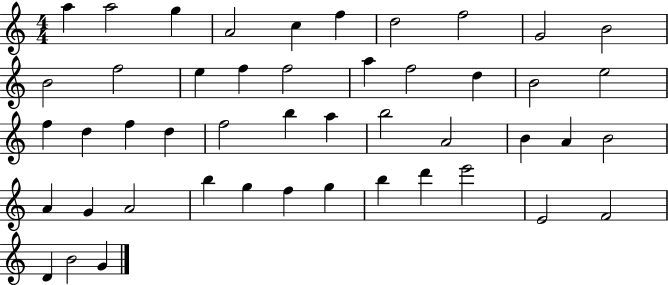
{
  \clef treble
  \numericTimeSignature
  \time 4/4
  \key c \major
  a''4 a''2 g''4 | a'2 c''4 f''4 | d''2 f''2 | g'2 b'2 | \break b'2 f''2 | e''4 f''4 f''2 | a''4 f''2 d''4 | b'2 e''2 | \break f''4 d''4 f''4 d''4 | f''2 b''4 a''4 | b''2 a'2 | b'4 a'4 b'2 | \break a'4 g'4 a'2 | b''4 g''4 f''4 g''4 | b''4 d'''4 e'''2 | e'2 f'2 | \break d'4 b'2 g'4 | \bar "|."
}